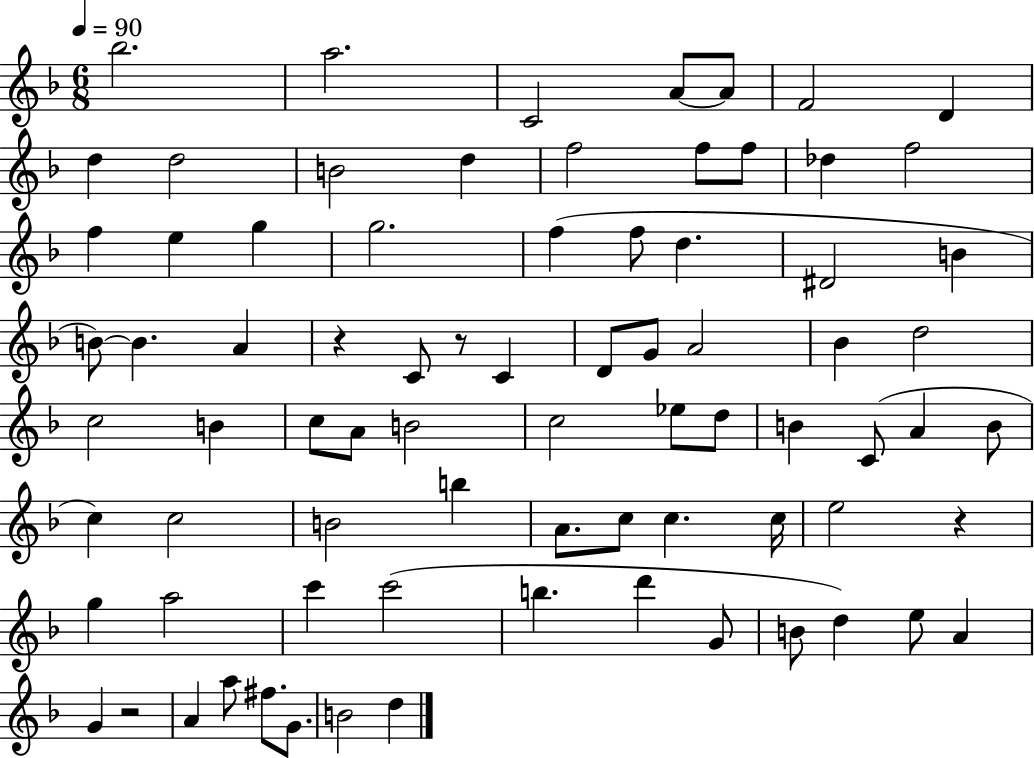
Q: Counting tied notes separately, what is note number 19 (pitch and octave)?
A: G5